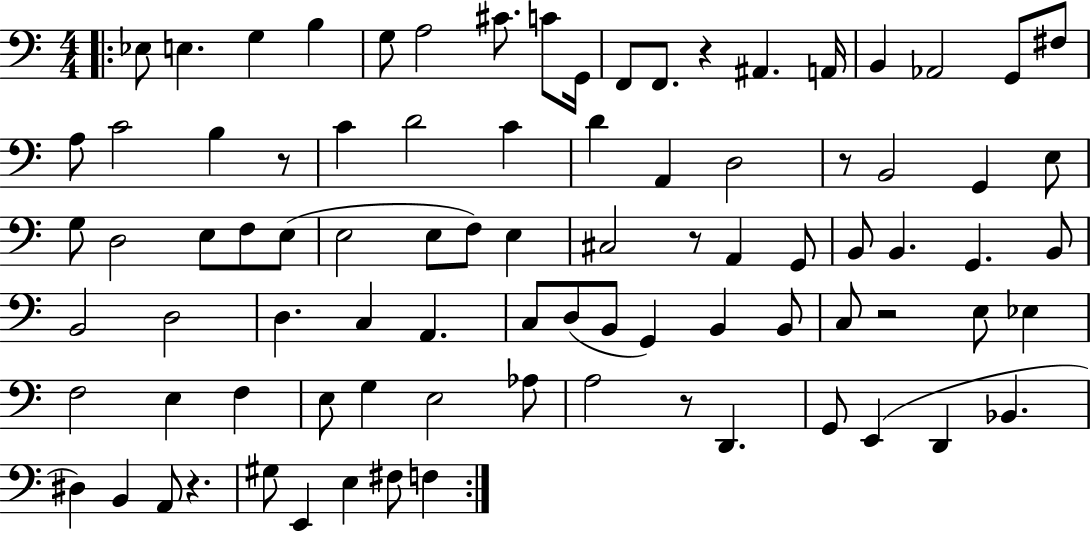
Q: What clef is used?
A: bass